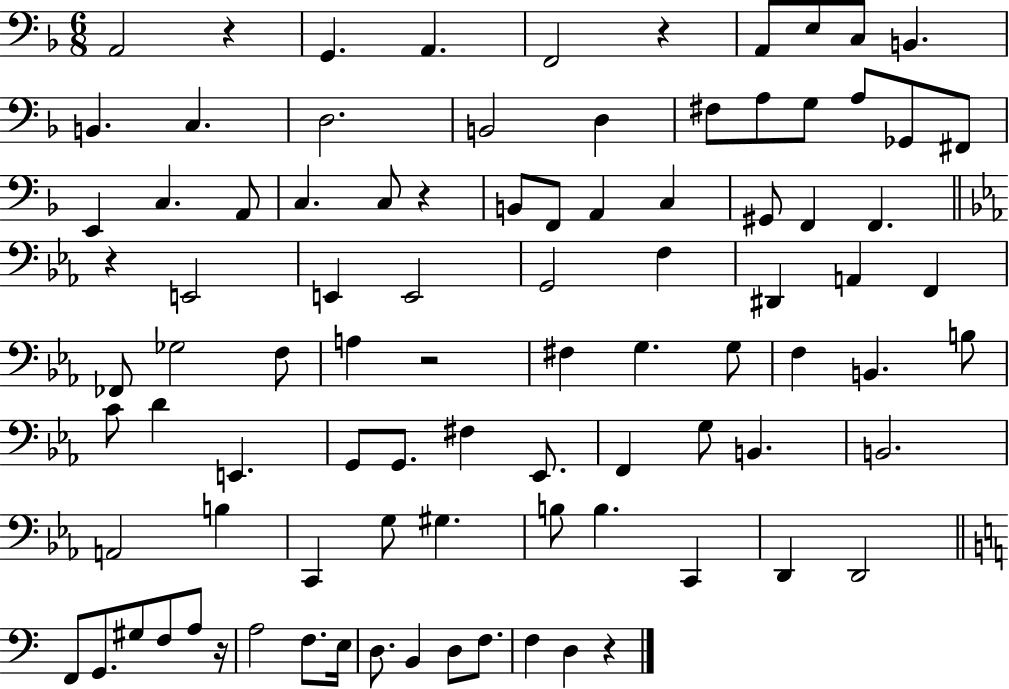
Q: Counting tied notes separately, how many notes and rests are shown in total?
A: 91